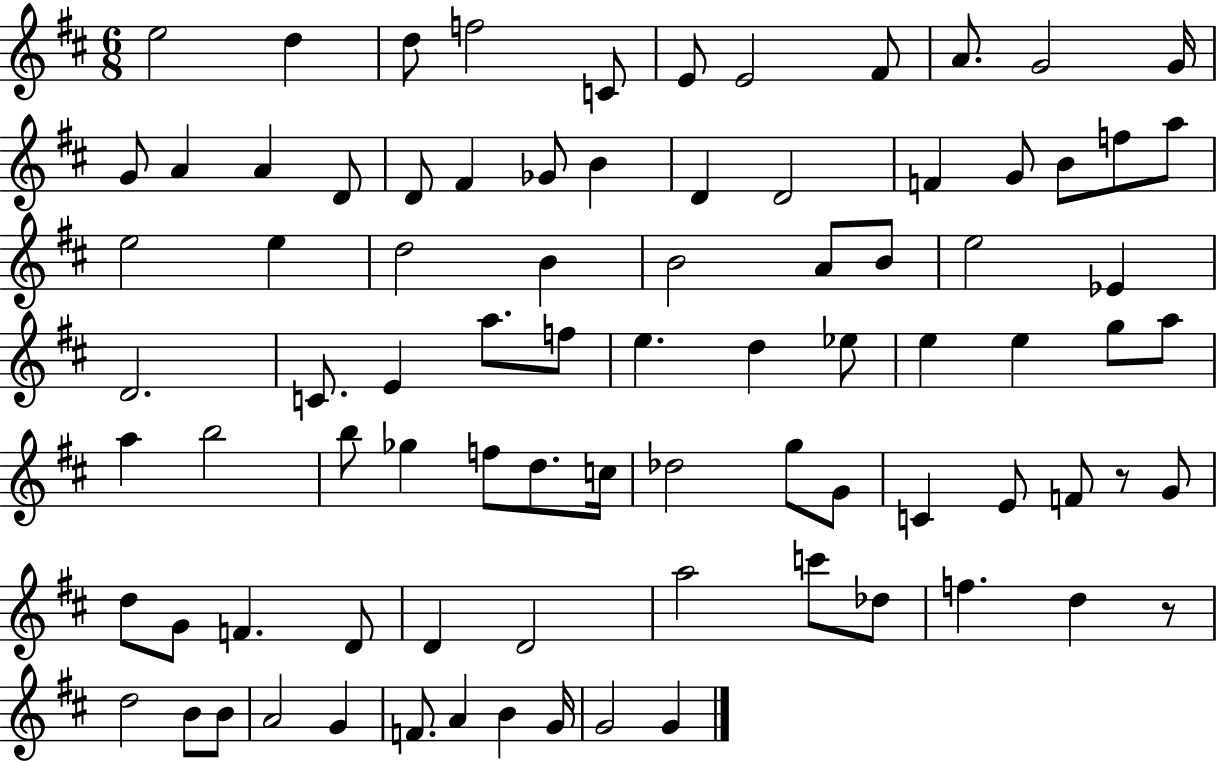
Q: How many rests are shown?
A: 2